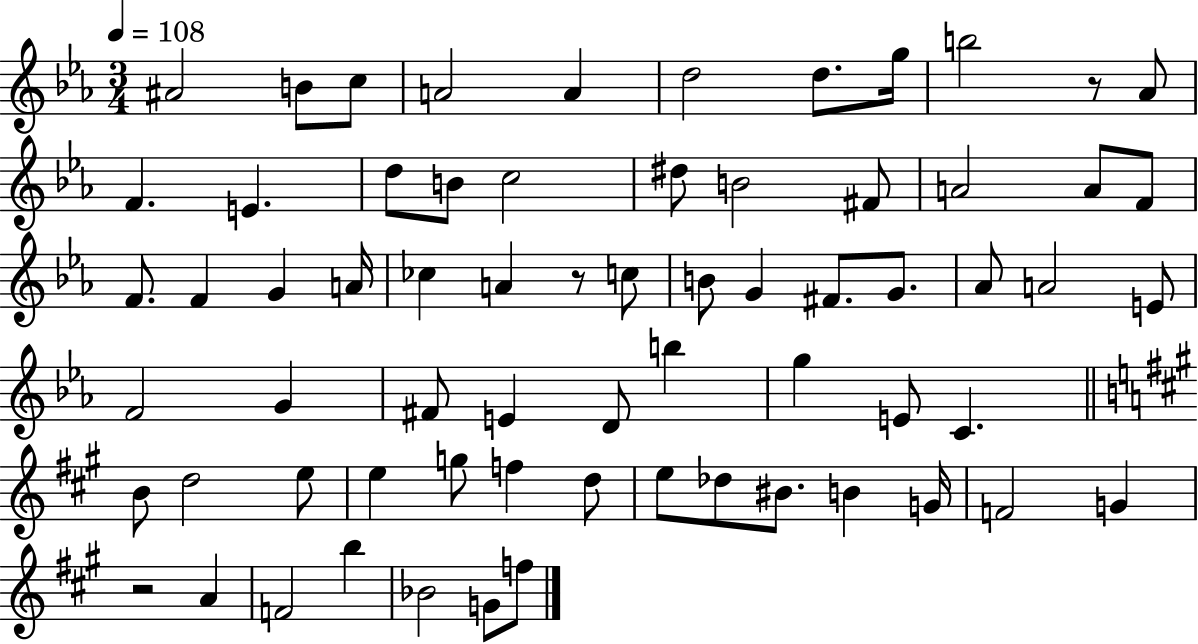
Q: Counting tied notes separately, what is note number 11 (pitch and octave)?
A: F4